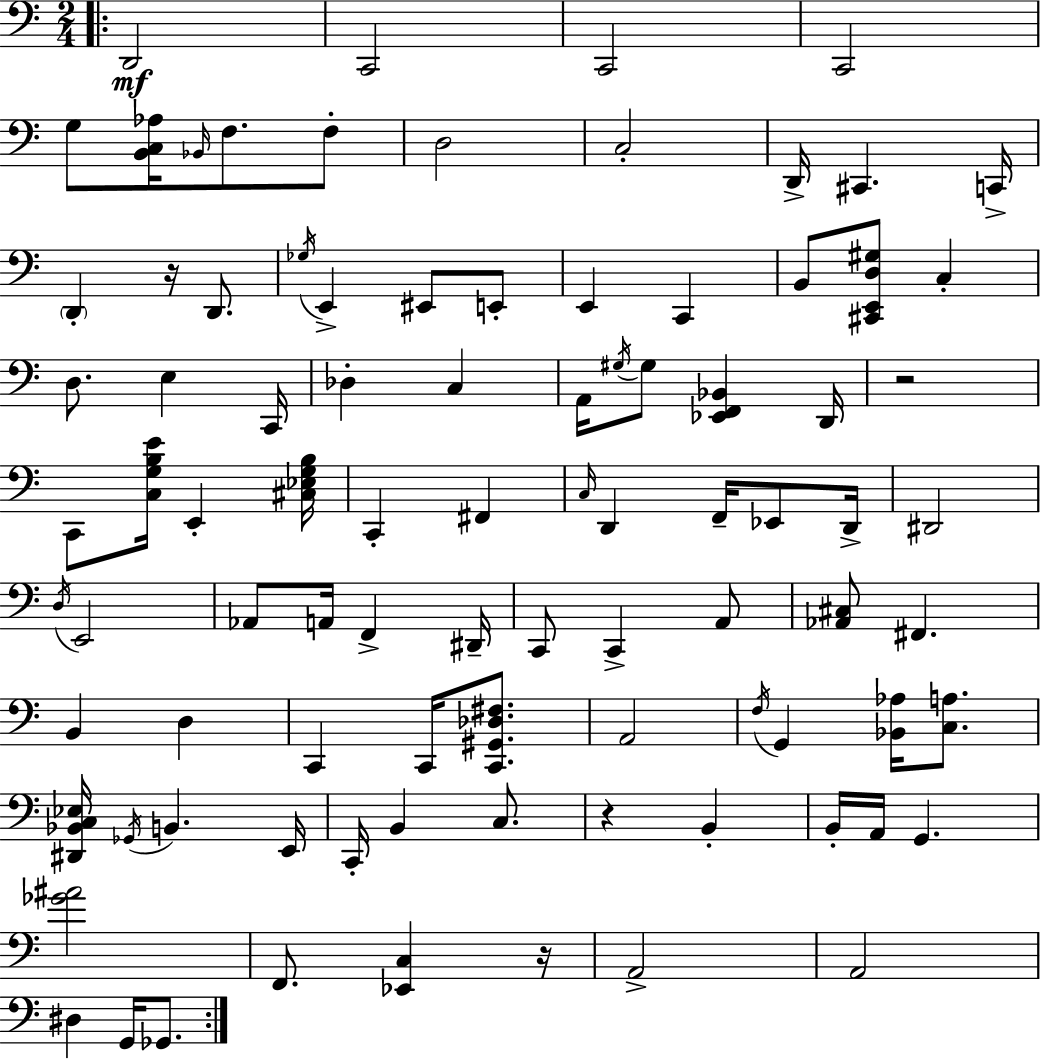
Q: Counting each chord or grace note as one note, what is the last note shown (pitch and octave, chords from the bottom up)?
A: Gb2